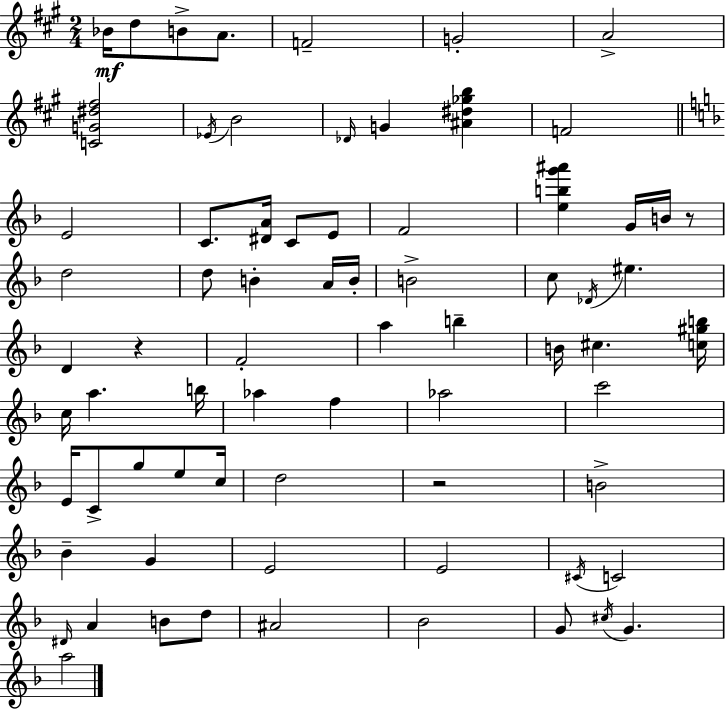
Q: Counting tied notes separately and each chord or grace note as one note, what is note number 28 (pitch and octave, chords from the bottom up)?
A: B4